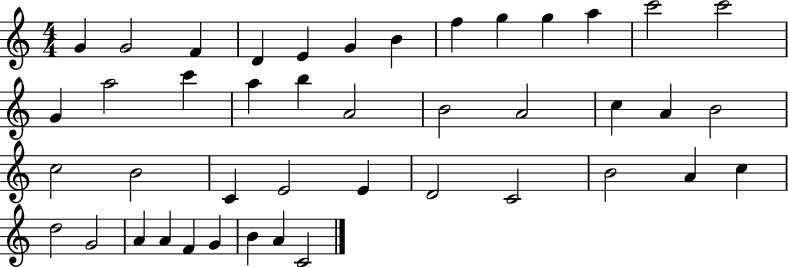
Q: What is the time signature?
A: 4/4